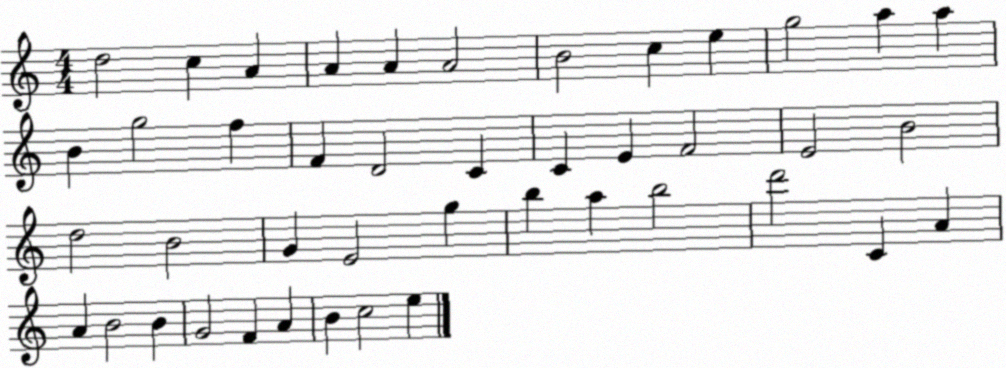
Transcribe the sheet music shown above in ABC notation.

X:1
T:
M:4/4
L:1/8
K:C
d4 c2 A2 | A2 A2 A4 | B4 c2 e2 | g4 a2 a2 |
B2 g4 f2 | F2 D4 C2 | C2 E2 F4 | E4 B4 |
d4 B4 | G2 E4 g2 | b2 a2 b4 | d'4 C2 A2 |
A2 B4 B2 | G4 F2 A2 | B2 c4 e2 |]